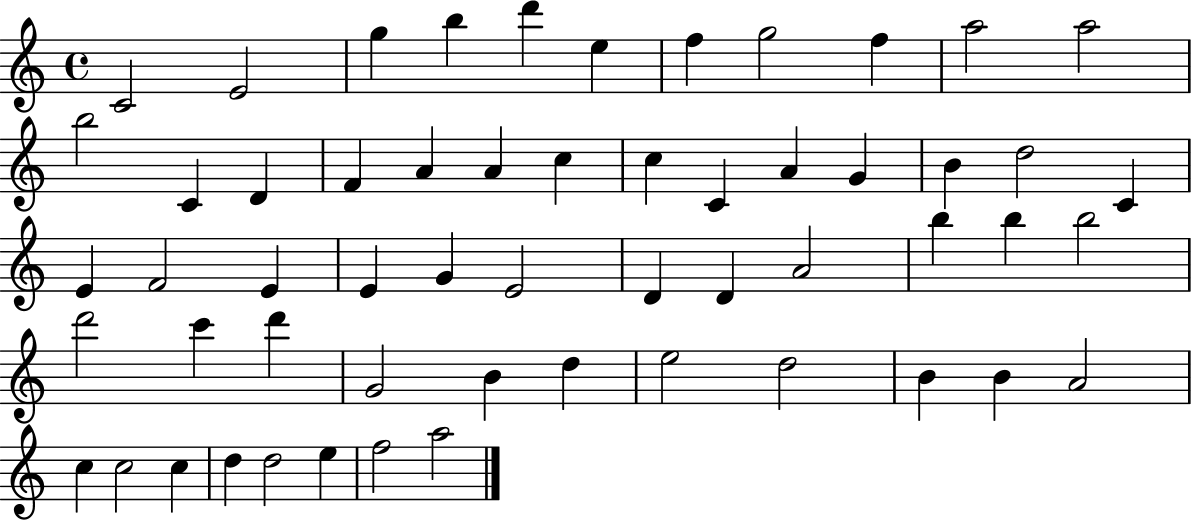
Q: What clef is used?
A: treble